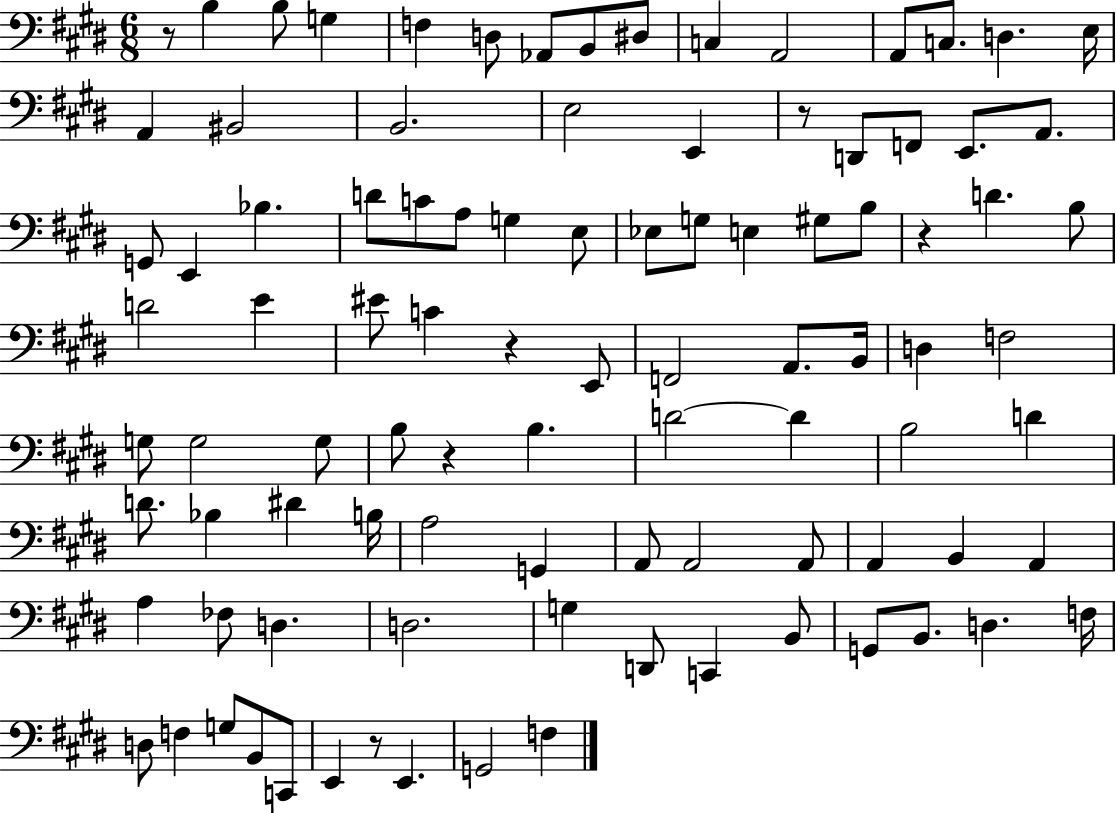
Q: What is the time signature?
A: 6/8